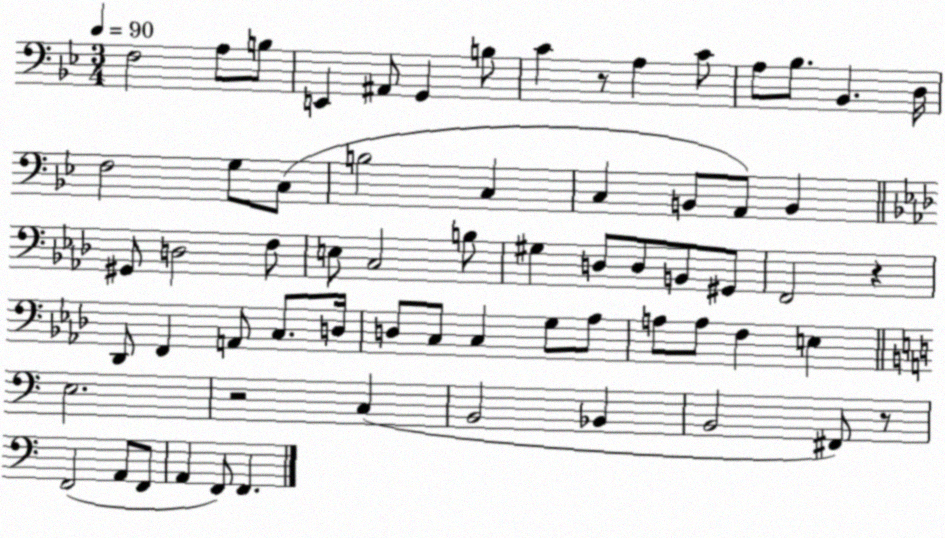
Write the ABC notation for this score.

X:1
T:
M:3/4
L:1/8
Q:1/4=90
K:Bb clef=bass
F,4 A, =B, | =E,,2 ^A,, G,,2 =B, | C2 z A,2 C | A, B,3/2 B,,3 D,/2 |
F,4 G, (C, | =B,4 C,2 | C,2 =B,, A,,) =B,,2 ||
K:Fm clef=bass
^G,, =D,4 F, | =E, C,4 =B, | ^G,2 =D, =D, =B,, ^G,, | F,,4 z2 |
D,, F,,2 =A,, C,3/2 =D,/2 | =D, C, C,2 G, A, | =A, =A, F,2 =E,2 ||
K:C clef=bass
E,6 | z4 (C,2 | B,,4 _B,,2 | B,,4 ^F,,) z |
(F,,4 A,, F,, | A,,2 F,,) F,,3 |]